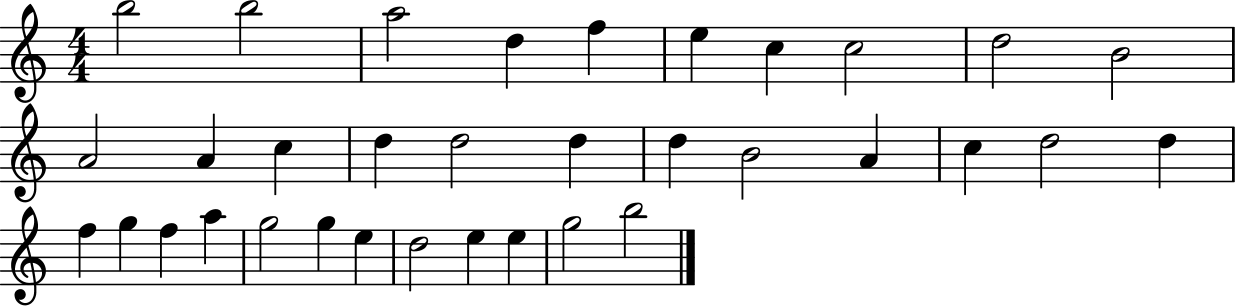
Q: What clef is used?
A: treble